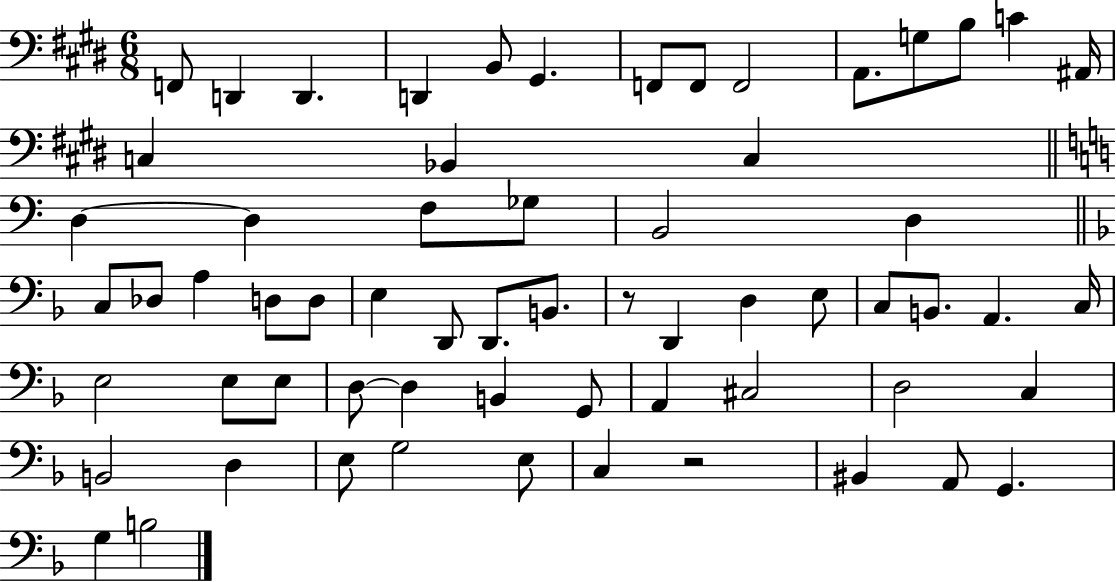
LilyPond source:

{
  \clef bass
  \numericTimeSignature
  \time 6/8
  \key e \major
  f,8 d,4 d,4. | d,4 b,8 gis,4. | f,8 f,8 f,2 | a,8. g8 b8 c'4 ais,16 | \break c4 bes,4 c4 | \bar "||" \break \key a \minor d4~ d4 f8 ges8 | b,2 d4 | \bar "||" \break \key d \minor c8 des8 a4 d8 d8 | e4 d,8 d,8. b,8. | r8 d,4 d4 e8 | c8 b,8. a,4. c16 | \break e2 e8 e8 | d8~ d4 b,4 g,8 | a,4 cis2 | d2 c4 | \break b,2 d4 | e8 g2 e8 | c4 r2 | bis,4 a,8 g,4. | \break g4 b2 | \bar "|."
}